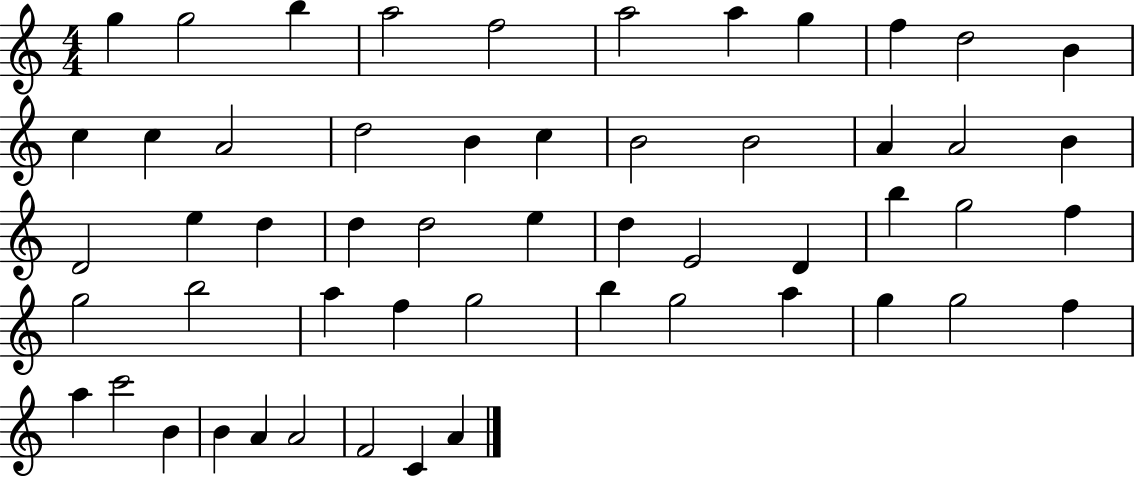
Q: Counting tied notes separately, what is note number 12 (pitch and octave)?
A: C5